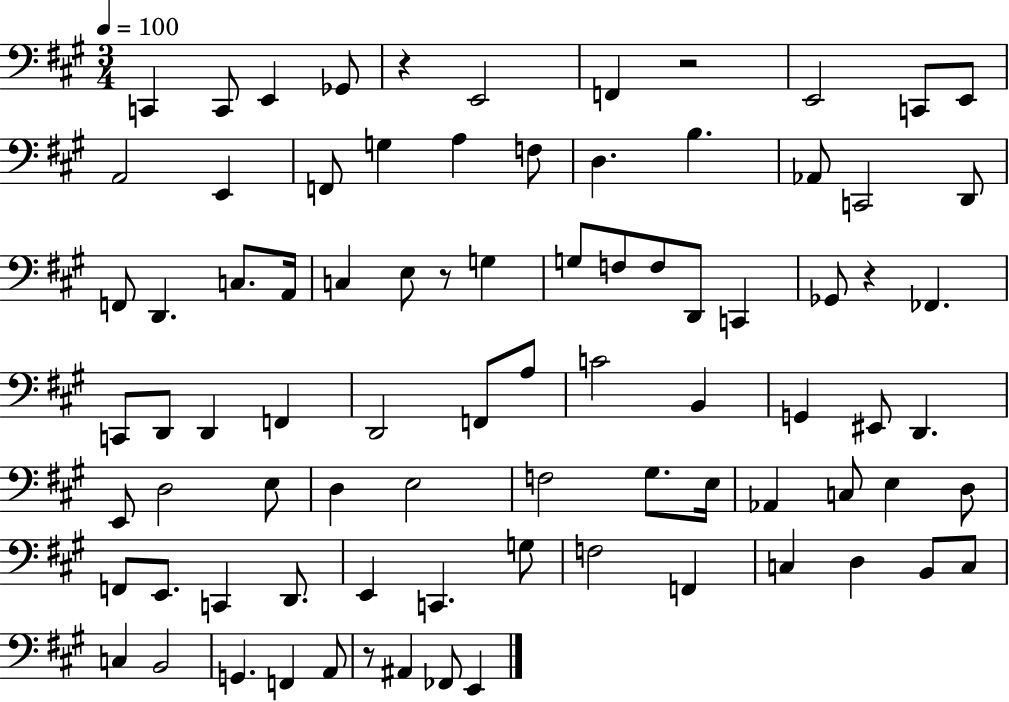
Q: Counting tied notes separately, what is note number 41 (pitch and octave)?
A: A3